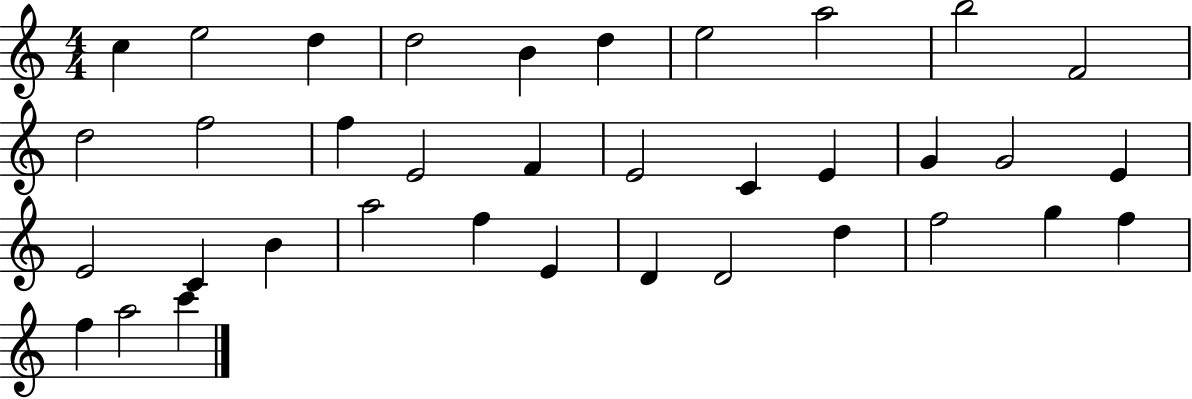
{
  \clef treble
  \numericTimeSignature
  \time 4/4
  \key c \major
  c''4 e''2 d''4 | d''2 b'4 d''4 | e''2 a''2 | b''2 f'2 | \break d''2 f''2 | f''4 e'2 f'4 | e'2 c'4 e'4 | g'4 g'2 e'4 | \break e'2 c'4 b'4 | a''2 f''4 e'4 | d'4 d'2 d''4 | f''2 g''4 f''4 | \break f''4 a''2 c'''4 | \bar "|."
}